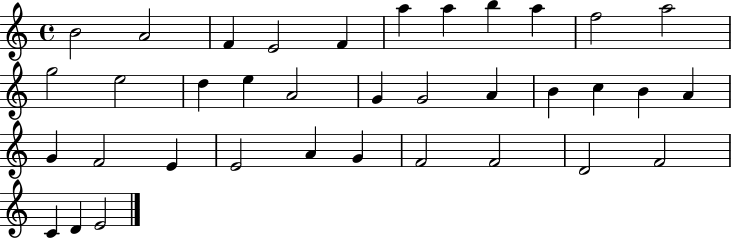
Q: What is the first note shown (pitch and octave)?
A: B4